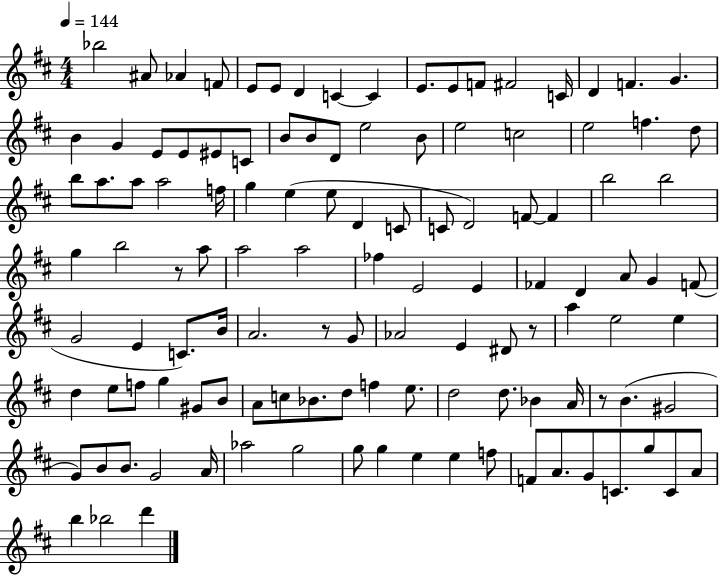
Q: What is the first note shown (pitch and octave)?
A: Bb5